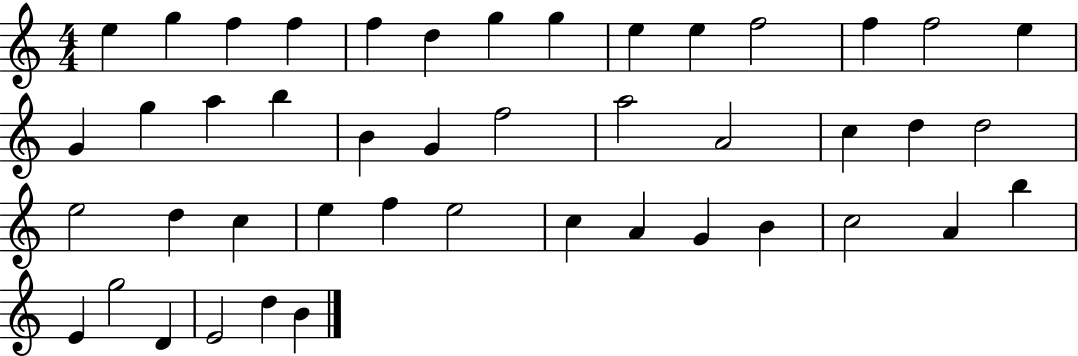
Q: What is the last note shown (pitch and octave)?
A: B4